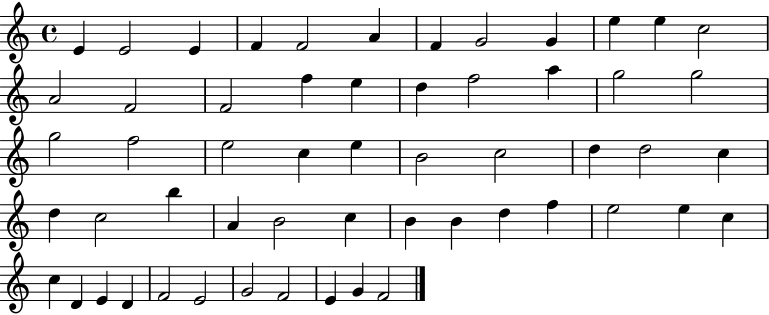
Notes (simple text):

E4/q E4/h E4/q F4/q F4/h A4/q F4/q G4/h G4/q E5/q E5/q C5/h A4/h F4/h F4/h F5/q E5/q D5/q F5/h A5/q G5/h G5/h G5/h F5/h E5/h C5/q E5/q B4/h C5/h D5/q D5/h C5/q D5/q C5/h B5/q A4/q B4/h C5/q B4/q B4/q D5/q F5/q E5/h E5/q C5/q C5/q D4/q E4/q D4/q F4/h E4/h G4/h F4/h E4/q G4/q F4/h